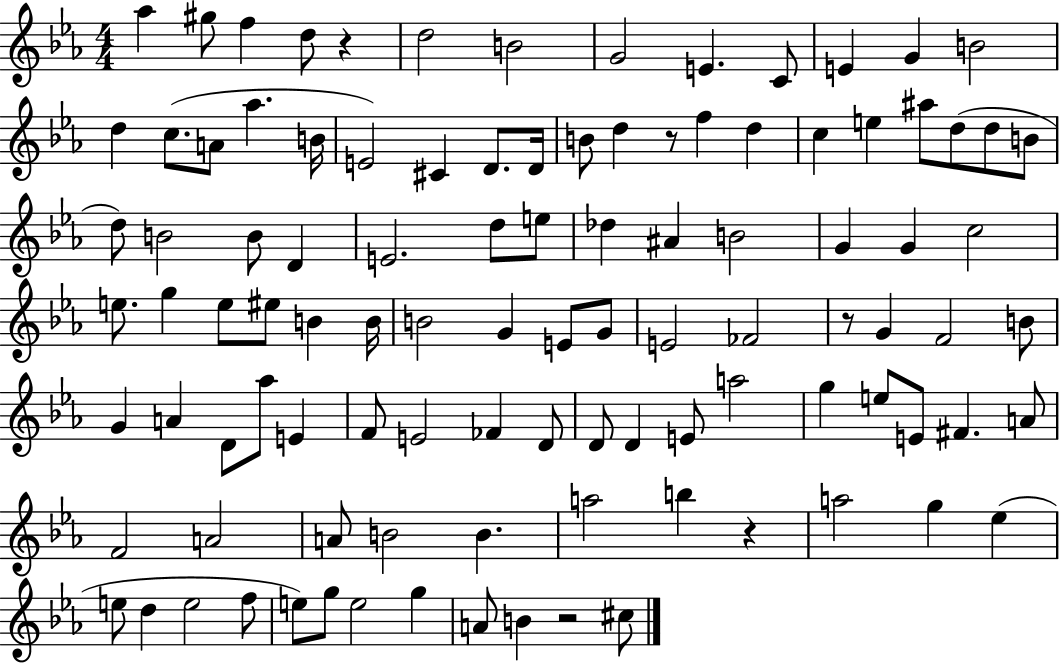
Ab5/q G#5/e F5/q D5/e R/q D5/h B4/h G4/h E4/q. C4/e E4/q G4/q B4/h D5/q C5/e. A4/e Ab5/q. B4/s E4/h C#4/q D4/e. D4/s B4/e D5/q R/e F5/q D5/q C5/q E5/q A#5/e D5/e D5/e B4/e D5/e B4/h B4/e D4/q E4/h. D5/e E5/e Db5/q A#4/q B4/h G4/q G4/q C5/h E5/e. G5/q E5/e E#5/e B4/q B4/s B4/h G4/q E4/e G4/e E4/h Fb4/h R/e G4/q F4/h B4/e G4/q A4/q D4/e Ab5/e E4/q F4/e E4/h Fb4/q D4/e D4/e D4/q E4/e A5/h G5/q E5/e E4/e F#4/q. A4/e F4/h A4/h A4/e B4/h B4/q. A5/h B5/q R/q A5/h G5/q Eb5/q E5/e D5/q E5/h F5/e E5/e G5/e E5/h G5/q A4/e B4/q R/h C#5/e